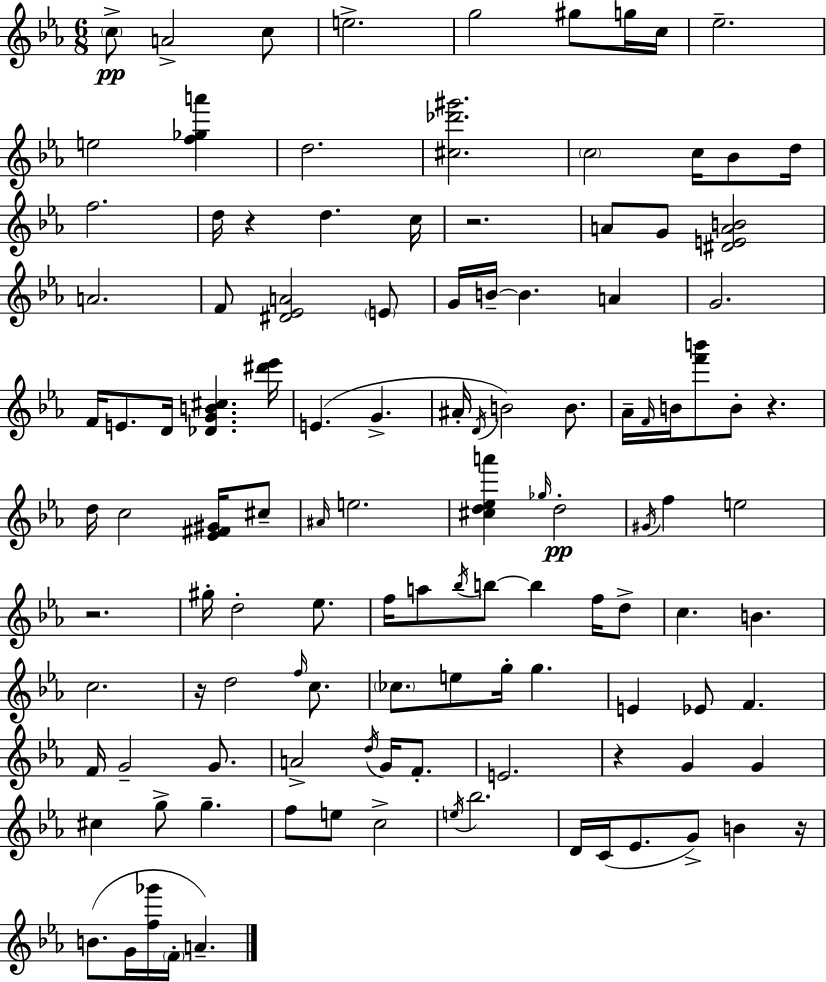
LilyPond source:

{
  \clef treble
  \numericTimeSignature
  \time 6/8
  \key ees \major
  \parenthesize c''8->\pp a'2-> c''8 | e''2.-> | g''2 gis''8 g''16 c''16 | ees''2.-- | \break e''2 <f'' ges'' a'''>4 | d''2. | <cis'' des''' gis'''>2. | \parenthesize c''2 c''16 bes'8 d''16 | \break f''2. | d''16 r4 d''4. c''16 | r2. | a'8 g'8 <dis' e' a' b'>2 | \break a'2. | f'8 <dis' ees' a'>2 \parenthesize e'8 | g'16 b'16--~ b'4. a'4 | g'2. | \break f'16 e'8. d'16 <des' g' b' cis''>4. <dis''' ees'''>16 | e'4.( g'4.-> | ais'16-. \acciaccatura { d'16 }) b'2 b'8. | aes'16-- \grace { f'16 } b'16 <f''' b'''>8 b'8-. r4. | \break d''16 c''2 <ees' fis' gis'>16 cis''8-- | \grace { ais'16 } e''2. | <cis'' d'' ees'' a'''>4 \grace { ges''16 }\pp d''2-. | \acciaccatura { gis'16 } f''4 e''2 | \break r2. | gis''16-. d''2-. ees''8. | f''16 a''8 \acciaccatura { bes''16 } b''8~ b''4 f''16 d''8-> | c''4. b'4. | \break c''2. | r16 d''2 \grace { f''16 } c''8. | \parenthesize ces''8. e''8 g''16-. g''4. | e'4 ees'8 f'4. | \break f'16 g'2-- g'8. | a'2-> \acciaccatura { d''16 } g'16 f'8.-. | e'2. | r4 g'4 g'4 | \break cis''4 g''8-> g''4.-- | f''8 e''8 c''2-> | \acciaccatura { e''16 } bes''2. | d'16 c'16( ees'8. g'8->) b'4 r16 | \break b'8.( g'16 <f'' ges'''>16 \parenthesize f'16-. a'4.--) | \bar "|."
}